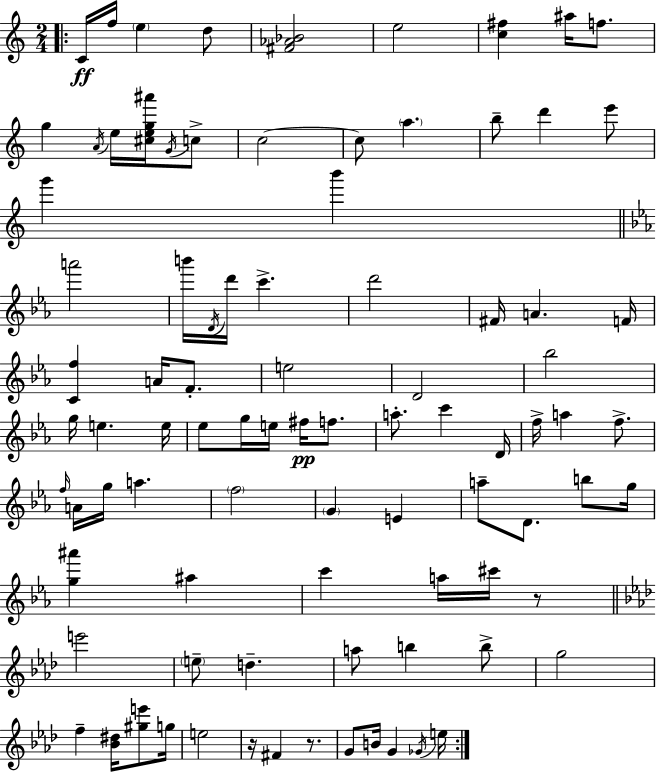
{
  \clef treble
  \numericTimeSignature
  \time 2/4
  \key a \minor
  \repeat volta 2 { \bar ".|:" c'16\ff f''16 \parenthesize e''4 d''8 | <fis' aes' bes'>2 | e''2 | <c'' fis''>4 ais''16 f''8. | \break g''4 \acciaccatura { a'16 } e''16 <cis'' e'' g'' ais'''>16 \acciaccatura { g'16 } c''8-> | c''2~ | c''8 \parenthesize a''4. | b''8-- d'''4 e'''8 | \break g'''4 b'''4 | \bar "||" \break \key ees \major a'''2 | b'''16 \acciaccatura { d'16 } d'''16 c'''4.-> | d'''2 | fis'16 a'4. f'16 | \break <c' f''>4 a'16 f'8.-. | e''2 | d'2 | bes''2 | \break g''16 e''4. e''16 | ees''8 g''16 e''16 fis''16\pp f''8. | a''8.-. c'''4 d'16 | f''16-> a''4 f''8.-> | \break \grace { f''16 } a'16 g''16 a''4. | \parenthesize f''2 | \parenthesize g'4 e'4 | a''8-- d'8. b''8 g''16 | \break <g'' ais'''>4 ais''4 | c'''4 a''16 cis'''16 r8 | \bar "||" \break \key f \minor e'''2 | \parenthesize e''8-- d''4.-- | a''8 b''4 b''8-> | g''2 | \break f''4-- <bes' dis''>16 <gis'' e'''>8 g''16 | e''2 | r16 fis'4 r8. | g'8 b'16 g'4 \acciaccatura { ges'16 } e''16 | \break }
}